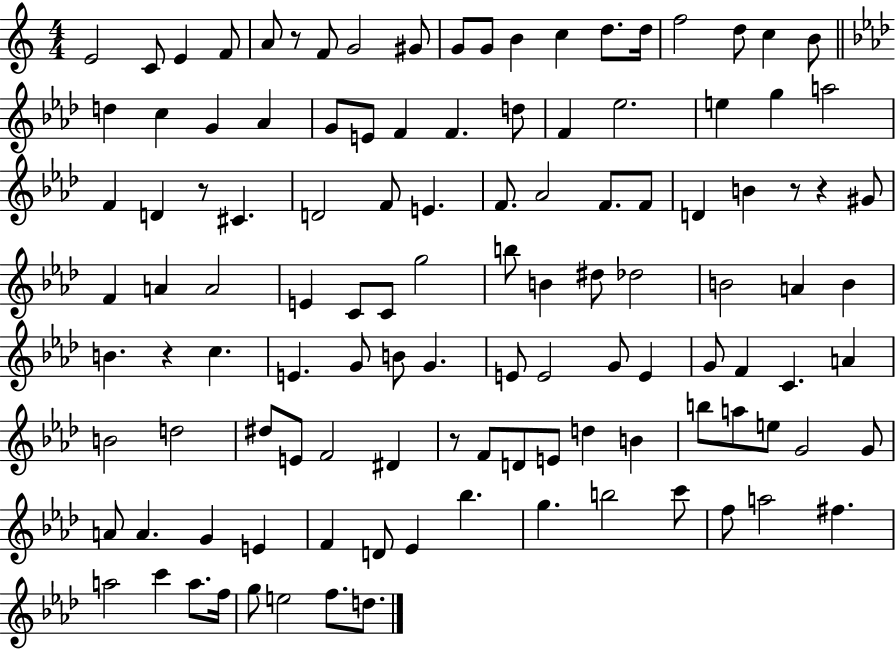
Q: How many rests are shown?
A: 6